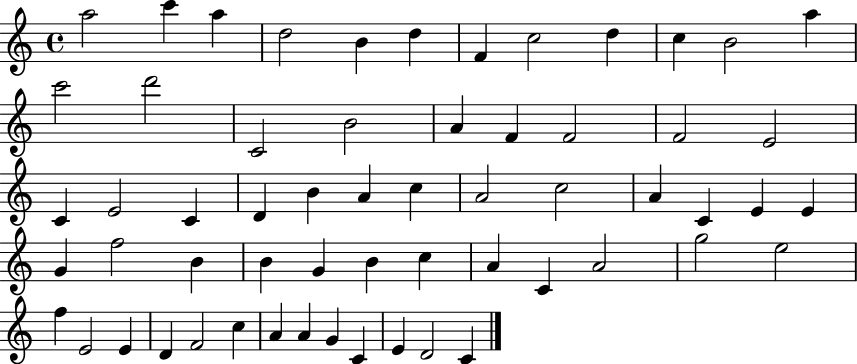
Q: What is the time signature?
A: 4/4